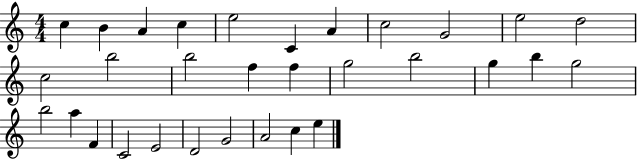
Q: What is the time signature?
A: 4/4